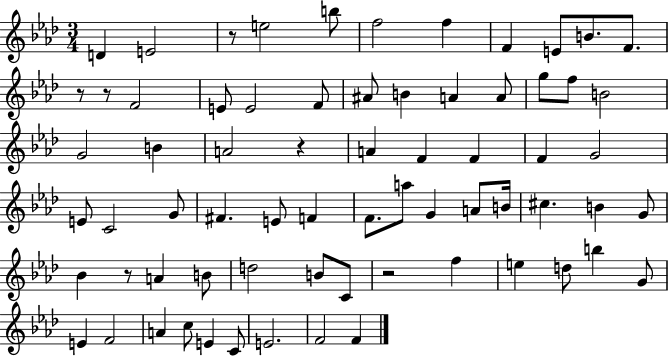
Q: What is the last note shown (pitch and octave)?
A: F4